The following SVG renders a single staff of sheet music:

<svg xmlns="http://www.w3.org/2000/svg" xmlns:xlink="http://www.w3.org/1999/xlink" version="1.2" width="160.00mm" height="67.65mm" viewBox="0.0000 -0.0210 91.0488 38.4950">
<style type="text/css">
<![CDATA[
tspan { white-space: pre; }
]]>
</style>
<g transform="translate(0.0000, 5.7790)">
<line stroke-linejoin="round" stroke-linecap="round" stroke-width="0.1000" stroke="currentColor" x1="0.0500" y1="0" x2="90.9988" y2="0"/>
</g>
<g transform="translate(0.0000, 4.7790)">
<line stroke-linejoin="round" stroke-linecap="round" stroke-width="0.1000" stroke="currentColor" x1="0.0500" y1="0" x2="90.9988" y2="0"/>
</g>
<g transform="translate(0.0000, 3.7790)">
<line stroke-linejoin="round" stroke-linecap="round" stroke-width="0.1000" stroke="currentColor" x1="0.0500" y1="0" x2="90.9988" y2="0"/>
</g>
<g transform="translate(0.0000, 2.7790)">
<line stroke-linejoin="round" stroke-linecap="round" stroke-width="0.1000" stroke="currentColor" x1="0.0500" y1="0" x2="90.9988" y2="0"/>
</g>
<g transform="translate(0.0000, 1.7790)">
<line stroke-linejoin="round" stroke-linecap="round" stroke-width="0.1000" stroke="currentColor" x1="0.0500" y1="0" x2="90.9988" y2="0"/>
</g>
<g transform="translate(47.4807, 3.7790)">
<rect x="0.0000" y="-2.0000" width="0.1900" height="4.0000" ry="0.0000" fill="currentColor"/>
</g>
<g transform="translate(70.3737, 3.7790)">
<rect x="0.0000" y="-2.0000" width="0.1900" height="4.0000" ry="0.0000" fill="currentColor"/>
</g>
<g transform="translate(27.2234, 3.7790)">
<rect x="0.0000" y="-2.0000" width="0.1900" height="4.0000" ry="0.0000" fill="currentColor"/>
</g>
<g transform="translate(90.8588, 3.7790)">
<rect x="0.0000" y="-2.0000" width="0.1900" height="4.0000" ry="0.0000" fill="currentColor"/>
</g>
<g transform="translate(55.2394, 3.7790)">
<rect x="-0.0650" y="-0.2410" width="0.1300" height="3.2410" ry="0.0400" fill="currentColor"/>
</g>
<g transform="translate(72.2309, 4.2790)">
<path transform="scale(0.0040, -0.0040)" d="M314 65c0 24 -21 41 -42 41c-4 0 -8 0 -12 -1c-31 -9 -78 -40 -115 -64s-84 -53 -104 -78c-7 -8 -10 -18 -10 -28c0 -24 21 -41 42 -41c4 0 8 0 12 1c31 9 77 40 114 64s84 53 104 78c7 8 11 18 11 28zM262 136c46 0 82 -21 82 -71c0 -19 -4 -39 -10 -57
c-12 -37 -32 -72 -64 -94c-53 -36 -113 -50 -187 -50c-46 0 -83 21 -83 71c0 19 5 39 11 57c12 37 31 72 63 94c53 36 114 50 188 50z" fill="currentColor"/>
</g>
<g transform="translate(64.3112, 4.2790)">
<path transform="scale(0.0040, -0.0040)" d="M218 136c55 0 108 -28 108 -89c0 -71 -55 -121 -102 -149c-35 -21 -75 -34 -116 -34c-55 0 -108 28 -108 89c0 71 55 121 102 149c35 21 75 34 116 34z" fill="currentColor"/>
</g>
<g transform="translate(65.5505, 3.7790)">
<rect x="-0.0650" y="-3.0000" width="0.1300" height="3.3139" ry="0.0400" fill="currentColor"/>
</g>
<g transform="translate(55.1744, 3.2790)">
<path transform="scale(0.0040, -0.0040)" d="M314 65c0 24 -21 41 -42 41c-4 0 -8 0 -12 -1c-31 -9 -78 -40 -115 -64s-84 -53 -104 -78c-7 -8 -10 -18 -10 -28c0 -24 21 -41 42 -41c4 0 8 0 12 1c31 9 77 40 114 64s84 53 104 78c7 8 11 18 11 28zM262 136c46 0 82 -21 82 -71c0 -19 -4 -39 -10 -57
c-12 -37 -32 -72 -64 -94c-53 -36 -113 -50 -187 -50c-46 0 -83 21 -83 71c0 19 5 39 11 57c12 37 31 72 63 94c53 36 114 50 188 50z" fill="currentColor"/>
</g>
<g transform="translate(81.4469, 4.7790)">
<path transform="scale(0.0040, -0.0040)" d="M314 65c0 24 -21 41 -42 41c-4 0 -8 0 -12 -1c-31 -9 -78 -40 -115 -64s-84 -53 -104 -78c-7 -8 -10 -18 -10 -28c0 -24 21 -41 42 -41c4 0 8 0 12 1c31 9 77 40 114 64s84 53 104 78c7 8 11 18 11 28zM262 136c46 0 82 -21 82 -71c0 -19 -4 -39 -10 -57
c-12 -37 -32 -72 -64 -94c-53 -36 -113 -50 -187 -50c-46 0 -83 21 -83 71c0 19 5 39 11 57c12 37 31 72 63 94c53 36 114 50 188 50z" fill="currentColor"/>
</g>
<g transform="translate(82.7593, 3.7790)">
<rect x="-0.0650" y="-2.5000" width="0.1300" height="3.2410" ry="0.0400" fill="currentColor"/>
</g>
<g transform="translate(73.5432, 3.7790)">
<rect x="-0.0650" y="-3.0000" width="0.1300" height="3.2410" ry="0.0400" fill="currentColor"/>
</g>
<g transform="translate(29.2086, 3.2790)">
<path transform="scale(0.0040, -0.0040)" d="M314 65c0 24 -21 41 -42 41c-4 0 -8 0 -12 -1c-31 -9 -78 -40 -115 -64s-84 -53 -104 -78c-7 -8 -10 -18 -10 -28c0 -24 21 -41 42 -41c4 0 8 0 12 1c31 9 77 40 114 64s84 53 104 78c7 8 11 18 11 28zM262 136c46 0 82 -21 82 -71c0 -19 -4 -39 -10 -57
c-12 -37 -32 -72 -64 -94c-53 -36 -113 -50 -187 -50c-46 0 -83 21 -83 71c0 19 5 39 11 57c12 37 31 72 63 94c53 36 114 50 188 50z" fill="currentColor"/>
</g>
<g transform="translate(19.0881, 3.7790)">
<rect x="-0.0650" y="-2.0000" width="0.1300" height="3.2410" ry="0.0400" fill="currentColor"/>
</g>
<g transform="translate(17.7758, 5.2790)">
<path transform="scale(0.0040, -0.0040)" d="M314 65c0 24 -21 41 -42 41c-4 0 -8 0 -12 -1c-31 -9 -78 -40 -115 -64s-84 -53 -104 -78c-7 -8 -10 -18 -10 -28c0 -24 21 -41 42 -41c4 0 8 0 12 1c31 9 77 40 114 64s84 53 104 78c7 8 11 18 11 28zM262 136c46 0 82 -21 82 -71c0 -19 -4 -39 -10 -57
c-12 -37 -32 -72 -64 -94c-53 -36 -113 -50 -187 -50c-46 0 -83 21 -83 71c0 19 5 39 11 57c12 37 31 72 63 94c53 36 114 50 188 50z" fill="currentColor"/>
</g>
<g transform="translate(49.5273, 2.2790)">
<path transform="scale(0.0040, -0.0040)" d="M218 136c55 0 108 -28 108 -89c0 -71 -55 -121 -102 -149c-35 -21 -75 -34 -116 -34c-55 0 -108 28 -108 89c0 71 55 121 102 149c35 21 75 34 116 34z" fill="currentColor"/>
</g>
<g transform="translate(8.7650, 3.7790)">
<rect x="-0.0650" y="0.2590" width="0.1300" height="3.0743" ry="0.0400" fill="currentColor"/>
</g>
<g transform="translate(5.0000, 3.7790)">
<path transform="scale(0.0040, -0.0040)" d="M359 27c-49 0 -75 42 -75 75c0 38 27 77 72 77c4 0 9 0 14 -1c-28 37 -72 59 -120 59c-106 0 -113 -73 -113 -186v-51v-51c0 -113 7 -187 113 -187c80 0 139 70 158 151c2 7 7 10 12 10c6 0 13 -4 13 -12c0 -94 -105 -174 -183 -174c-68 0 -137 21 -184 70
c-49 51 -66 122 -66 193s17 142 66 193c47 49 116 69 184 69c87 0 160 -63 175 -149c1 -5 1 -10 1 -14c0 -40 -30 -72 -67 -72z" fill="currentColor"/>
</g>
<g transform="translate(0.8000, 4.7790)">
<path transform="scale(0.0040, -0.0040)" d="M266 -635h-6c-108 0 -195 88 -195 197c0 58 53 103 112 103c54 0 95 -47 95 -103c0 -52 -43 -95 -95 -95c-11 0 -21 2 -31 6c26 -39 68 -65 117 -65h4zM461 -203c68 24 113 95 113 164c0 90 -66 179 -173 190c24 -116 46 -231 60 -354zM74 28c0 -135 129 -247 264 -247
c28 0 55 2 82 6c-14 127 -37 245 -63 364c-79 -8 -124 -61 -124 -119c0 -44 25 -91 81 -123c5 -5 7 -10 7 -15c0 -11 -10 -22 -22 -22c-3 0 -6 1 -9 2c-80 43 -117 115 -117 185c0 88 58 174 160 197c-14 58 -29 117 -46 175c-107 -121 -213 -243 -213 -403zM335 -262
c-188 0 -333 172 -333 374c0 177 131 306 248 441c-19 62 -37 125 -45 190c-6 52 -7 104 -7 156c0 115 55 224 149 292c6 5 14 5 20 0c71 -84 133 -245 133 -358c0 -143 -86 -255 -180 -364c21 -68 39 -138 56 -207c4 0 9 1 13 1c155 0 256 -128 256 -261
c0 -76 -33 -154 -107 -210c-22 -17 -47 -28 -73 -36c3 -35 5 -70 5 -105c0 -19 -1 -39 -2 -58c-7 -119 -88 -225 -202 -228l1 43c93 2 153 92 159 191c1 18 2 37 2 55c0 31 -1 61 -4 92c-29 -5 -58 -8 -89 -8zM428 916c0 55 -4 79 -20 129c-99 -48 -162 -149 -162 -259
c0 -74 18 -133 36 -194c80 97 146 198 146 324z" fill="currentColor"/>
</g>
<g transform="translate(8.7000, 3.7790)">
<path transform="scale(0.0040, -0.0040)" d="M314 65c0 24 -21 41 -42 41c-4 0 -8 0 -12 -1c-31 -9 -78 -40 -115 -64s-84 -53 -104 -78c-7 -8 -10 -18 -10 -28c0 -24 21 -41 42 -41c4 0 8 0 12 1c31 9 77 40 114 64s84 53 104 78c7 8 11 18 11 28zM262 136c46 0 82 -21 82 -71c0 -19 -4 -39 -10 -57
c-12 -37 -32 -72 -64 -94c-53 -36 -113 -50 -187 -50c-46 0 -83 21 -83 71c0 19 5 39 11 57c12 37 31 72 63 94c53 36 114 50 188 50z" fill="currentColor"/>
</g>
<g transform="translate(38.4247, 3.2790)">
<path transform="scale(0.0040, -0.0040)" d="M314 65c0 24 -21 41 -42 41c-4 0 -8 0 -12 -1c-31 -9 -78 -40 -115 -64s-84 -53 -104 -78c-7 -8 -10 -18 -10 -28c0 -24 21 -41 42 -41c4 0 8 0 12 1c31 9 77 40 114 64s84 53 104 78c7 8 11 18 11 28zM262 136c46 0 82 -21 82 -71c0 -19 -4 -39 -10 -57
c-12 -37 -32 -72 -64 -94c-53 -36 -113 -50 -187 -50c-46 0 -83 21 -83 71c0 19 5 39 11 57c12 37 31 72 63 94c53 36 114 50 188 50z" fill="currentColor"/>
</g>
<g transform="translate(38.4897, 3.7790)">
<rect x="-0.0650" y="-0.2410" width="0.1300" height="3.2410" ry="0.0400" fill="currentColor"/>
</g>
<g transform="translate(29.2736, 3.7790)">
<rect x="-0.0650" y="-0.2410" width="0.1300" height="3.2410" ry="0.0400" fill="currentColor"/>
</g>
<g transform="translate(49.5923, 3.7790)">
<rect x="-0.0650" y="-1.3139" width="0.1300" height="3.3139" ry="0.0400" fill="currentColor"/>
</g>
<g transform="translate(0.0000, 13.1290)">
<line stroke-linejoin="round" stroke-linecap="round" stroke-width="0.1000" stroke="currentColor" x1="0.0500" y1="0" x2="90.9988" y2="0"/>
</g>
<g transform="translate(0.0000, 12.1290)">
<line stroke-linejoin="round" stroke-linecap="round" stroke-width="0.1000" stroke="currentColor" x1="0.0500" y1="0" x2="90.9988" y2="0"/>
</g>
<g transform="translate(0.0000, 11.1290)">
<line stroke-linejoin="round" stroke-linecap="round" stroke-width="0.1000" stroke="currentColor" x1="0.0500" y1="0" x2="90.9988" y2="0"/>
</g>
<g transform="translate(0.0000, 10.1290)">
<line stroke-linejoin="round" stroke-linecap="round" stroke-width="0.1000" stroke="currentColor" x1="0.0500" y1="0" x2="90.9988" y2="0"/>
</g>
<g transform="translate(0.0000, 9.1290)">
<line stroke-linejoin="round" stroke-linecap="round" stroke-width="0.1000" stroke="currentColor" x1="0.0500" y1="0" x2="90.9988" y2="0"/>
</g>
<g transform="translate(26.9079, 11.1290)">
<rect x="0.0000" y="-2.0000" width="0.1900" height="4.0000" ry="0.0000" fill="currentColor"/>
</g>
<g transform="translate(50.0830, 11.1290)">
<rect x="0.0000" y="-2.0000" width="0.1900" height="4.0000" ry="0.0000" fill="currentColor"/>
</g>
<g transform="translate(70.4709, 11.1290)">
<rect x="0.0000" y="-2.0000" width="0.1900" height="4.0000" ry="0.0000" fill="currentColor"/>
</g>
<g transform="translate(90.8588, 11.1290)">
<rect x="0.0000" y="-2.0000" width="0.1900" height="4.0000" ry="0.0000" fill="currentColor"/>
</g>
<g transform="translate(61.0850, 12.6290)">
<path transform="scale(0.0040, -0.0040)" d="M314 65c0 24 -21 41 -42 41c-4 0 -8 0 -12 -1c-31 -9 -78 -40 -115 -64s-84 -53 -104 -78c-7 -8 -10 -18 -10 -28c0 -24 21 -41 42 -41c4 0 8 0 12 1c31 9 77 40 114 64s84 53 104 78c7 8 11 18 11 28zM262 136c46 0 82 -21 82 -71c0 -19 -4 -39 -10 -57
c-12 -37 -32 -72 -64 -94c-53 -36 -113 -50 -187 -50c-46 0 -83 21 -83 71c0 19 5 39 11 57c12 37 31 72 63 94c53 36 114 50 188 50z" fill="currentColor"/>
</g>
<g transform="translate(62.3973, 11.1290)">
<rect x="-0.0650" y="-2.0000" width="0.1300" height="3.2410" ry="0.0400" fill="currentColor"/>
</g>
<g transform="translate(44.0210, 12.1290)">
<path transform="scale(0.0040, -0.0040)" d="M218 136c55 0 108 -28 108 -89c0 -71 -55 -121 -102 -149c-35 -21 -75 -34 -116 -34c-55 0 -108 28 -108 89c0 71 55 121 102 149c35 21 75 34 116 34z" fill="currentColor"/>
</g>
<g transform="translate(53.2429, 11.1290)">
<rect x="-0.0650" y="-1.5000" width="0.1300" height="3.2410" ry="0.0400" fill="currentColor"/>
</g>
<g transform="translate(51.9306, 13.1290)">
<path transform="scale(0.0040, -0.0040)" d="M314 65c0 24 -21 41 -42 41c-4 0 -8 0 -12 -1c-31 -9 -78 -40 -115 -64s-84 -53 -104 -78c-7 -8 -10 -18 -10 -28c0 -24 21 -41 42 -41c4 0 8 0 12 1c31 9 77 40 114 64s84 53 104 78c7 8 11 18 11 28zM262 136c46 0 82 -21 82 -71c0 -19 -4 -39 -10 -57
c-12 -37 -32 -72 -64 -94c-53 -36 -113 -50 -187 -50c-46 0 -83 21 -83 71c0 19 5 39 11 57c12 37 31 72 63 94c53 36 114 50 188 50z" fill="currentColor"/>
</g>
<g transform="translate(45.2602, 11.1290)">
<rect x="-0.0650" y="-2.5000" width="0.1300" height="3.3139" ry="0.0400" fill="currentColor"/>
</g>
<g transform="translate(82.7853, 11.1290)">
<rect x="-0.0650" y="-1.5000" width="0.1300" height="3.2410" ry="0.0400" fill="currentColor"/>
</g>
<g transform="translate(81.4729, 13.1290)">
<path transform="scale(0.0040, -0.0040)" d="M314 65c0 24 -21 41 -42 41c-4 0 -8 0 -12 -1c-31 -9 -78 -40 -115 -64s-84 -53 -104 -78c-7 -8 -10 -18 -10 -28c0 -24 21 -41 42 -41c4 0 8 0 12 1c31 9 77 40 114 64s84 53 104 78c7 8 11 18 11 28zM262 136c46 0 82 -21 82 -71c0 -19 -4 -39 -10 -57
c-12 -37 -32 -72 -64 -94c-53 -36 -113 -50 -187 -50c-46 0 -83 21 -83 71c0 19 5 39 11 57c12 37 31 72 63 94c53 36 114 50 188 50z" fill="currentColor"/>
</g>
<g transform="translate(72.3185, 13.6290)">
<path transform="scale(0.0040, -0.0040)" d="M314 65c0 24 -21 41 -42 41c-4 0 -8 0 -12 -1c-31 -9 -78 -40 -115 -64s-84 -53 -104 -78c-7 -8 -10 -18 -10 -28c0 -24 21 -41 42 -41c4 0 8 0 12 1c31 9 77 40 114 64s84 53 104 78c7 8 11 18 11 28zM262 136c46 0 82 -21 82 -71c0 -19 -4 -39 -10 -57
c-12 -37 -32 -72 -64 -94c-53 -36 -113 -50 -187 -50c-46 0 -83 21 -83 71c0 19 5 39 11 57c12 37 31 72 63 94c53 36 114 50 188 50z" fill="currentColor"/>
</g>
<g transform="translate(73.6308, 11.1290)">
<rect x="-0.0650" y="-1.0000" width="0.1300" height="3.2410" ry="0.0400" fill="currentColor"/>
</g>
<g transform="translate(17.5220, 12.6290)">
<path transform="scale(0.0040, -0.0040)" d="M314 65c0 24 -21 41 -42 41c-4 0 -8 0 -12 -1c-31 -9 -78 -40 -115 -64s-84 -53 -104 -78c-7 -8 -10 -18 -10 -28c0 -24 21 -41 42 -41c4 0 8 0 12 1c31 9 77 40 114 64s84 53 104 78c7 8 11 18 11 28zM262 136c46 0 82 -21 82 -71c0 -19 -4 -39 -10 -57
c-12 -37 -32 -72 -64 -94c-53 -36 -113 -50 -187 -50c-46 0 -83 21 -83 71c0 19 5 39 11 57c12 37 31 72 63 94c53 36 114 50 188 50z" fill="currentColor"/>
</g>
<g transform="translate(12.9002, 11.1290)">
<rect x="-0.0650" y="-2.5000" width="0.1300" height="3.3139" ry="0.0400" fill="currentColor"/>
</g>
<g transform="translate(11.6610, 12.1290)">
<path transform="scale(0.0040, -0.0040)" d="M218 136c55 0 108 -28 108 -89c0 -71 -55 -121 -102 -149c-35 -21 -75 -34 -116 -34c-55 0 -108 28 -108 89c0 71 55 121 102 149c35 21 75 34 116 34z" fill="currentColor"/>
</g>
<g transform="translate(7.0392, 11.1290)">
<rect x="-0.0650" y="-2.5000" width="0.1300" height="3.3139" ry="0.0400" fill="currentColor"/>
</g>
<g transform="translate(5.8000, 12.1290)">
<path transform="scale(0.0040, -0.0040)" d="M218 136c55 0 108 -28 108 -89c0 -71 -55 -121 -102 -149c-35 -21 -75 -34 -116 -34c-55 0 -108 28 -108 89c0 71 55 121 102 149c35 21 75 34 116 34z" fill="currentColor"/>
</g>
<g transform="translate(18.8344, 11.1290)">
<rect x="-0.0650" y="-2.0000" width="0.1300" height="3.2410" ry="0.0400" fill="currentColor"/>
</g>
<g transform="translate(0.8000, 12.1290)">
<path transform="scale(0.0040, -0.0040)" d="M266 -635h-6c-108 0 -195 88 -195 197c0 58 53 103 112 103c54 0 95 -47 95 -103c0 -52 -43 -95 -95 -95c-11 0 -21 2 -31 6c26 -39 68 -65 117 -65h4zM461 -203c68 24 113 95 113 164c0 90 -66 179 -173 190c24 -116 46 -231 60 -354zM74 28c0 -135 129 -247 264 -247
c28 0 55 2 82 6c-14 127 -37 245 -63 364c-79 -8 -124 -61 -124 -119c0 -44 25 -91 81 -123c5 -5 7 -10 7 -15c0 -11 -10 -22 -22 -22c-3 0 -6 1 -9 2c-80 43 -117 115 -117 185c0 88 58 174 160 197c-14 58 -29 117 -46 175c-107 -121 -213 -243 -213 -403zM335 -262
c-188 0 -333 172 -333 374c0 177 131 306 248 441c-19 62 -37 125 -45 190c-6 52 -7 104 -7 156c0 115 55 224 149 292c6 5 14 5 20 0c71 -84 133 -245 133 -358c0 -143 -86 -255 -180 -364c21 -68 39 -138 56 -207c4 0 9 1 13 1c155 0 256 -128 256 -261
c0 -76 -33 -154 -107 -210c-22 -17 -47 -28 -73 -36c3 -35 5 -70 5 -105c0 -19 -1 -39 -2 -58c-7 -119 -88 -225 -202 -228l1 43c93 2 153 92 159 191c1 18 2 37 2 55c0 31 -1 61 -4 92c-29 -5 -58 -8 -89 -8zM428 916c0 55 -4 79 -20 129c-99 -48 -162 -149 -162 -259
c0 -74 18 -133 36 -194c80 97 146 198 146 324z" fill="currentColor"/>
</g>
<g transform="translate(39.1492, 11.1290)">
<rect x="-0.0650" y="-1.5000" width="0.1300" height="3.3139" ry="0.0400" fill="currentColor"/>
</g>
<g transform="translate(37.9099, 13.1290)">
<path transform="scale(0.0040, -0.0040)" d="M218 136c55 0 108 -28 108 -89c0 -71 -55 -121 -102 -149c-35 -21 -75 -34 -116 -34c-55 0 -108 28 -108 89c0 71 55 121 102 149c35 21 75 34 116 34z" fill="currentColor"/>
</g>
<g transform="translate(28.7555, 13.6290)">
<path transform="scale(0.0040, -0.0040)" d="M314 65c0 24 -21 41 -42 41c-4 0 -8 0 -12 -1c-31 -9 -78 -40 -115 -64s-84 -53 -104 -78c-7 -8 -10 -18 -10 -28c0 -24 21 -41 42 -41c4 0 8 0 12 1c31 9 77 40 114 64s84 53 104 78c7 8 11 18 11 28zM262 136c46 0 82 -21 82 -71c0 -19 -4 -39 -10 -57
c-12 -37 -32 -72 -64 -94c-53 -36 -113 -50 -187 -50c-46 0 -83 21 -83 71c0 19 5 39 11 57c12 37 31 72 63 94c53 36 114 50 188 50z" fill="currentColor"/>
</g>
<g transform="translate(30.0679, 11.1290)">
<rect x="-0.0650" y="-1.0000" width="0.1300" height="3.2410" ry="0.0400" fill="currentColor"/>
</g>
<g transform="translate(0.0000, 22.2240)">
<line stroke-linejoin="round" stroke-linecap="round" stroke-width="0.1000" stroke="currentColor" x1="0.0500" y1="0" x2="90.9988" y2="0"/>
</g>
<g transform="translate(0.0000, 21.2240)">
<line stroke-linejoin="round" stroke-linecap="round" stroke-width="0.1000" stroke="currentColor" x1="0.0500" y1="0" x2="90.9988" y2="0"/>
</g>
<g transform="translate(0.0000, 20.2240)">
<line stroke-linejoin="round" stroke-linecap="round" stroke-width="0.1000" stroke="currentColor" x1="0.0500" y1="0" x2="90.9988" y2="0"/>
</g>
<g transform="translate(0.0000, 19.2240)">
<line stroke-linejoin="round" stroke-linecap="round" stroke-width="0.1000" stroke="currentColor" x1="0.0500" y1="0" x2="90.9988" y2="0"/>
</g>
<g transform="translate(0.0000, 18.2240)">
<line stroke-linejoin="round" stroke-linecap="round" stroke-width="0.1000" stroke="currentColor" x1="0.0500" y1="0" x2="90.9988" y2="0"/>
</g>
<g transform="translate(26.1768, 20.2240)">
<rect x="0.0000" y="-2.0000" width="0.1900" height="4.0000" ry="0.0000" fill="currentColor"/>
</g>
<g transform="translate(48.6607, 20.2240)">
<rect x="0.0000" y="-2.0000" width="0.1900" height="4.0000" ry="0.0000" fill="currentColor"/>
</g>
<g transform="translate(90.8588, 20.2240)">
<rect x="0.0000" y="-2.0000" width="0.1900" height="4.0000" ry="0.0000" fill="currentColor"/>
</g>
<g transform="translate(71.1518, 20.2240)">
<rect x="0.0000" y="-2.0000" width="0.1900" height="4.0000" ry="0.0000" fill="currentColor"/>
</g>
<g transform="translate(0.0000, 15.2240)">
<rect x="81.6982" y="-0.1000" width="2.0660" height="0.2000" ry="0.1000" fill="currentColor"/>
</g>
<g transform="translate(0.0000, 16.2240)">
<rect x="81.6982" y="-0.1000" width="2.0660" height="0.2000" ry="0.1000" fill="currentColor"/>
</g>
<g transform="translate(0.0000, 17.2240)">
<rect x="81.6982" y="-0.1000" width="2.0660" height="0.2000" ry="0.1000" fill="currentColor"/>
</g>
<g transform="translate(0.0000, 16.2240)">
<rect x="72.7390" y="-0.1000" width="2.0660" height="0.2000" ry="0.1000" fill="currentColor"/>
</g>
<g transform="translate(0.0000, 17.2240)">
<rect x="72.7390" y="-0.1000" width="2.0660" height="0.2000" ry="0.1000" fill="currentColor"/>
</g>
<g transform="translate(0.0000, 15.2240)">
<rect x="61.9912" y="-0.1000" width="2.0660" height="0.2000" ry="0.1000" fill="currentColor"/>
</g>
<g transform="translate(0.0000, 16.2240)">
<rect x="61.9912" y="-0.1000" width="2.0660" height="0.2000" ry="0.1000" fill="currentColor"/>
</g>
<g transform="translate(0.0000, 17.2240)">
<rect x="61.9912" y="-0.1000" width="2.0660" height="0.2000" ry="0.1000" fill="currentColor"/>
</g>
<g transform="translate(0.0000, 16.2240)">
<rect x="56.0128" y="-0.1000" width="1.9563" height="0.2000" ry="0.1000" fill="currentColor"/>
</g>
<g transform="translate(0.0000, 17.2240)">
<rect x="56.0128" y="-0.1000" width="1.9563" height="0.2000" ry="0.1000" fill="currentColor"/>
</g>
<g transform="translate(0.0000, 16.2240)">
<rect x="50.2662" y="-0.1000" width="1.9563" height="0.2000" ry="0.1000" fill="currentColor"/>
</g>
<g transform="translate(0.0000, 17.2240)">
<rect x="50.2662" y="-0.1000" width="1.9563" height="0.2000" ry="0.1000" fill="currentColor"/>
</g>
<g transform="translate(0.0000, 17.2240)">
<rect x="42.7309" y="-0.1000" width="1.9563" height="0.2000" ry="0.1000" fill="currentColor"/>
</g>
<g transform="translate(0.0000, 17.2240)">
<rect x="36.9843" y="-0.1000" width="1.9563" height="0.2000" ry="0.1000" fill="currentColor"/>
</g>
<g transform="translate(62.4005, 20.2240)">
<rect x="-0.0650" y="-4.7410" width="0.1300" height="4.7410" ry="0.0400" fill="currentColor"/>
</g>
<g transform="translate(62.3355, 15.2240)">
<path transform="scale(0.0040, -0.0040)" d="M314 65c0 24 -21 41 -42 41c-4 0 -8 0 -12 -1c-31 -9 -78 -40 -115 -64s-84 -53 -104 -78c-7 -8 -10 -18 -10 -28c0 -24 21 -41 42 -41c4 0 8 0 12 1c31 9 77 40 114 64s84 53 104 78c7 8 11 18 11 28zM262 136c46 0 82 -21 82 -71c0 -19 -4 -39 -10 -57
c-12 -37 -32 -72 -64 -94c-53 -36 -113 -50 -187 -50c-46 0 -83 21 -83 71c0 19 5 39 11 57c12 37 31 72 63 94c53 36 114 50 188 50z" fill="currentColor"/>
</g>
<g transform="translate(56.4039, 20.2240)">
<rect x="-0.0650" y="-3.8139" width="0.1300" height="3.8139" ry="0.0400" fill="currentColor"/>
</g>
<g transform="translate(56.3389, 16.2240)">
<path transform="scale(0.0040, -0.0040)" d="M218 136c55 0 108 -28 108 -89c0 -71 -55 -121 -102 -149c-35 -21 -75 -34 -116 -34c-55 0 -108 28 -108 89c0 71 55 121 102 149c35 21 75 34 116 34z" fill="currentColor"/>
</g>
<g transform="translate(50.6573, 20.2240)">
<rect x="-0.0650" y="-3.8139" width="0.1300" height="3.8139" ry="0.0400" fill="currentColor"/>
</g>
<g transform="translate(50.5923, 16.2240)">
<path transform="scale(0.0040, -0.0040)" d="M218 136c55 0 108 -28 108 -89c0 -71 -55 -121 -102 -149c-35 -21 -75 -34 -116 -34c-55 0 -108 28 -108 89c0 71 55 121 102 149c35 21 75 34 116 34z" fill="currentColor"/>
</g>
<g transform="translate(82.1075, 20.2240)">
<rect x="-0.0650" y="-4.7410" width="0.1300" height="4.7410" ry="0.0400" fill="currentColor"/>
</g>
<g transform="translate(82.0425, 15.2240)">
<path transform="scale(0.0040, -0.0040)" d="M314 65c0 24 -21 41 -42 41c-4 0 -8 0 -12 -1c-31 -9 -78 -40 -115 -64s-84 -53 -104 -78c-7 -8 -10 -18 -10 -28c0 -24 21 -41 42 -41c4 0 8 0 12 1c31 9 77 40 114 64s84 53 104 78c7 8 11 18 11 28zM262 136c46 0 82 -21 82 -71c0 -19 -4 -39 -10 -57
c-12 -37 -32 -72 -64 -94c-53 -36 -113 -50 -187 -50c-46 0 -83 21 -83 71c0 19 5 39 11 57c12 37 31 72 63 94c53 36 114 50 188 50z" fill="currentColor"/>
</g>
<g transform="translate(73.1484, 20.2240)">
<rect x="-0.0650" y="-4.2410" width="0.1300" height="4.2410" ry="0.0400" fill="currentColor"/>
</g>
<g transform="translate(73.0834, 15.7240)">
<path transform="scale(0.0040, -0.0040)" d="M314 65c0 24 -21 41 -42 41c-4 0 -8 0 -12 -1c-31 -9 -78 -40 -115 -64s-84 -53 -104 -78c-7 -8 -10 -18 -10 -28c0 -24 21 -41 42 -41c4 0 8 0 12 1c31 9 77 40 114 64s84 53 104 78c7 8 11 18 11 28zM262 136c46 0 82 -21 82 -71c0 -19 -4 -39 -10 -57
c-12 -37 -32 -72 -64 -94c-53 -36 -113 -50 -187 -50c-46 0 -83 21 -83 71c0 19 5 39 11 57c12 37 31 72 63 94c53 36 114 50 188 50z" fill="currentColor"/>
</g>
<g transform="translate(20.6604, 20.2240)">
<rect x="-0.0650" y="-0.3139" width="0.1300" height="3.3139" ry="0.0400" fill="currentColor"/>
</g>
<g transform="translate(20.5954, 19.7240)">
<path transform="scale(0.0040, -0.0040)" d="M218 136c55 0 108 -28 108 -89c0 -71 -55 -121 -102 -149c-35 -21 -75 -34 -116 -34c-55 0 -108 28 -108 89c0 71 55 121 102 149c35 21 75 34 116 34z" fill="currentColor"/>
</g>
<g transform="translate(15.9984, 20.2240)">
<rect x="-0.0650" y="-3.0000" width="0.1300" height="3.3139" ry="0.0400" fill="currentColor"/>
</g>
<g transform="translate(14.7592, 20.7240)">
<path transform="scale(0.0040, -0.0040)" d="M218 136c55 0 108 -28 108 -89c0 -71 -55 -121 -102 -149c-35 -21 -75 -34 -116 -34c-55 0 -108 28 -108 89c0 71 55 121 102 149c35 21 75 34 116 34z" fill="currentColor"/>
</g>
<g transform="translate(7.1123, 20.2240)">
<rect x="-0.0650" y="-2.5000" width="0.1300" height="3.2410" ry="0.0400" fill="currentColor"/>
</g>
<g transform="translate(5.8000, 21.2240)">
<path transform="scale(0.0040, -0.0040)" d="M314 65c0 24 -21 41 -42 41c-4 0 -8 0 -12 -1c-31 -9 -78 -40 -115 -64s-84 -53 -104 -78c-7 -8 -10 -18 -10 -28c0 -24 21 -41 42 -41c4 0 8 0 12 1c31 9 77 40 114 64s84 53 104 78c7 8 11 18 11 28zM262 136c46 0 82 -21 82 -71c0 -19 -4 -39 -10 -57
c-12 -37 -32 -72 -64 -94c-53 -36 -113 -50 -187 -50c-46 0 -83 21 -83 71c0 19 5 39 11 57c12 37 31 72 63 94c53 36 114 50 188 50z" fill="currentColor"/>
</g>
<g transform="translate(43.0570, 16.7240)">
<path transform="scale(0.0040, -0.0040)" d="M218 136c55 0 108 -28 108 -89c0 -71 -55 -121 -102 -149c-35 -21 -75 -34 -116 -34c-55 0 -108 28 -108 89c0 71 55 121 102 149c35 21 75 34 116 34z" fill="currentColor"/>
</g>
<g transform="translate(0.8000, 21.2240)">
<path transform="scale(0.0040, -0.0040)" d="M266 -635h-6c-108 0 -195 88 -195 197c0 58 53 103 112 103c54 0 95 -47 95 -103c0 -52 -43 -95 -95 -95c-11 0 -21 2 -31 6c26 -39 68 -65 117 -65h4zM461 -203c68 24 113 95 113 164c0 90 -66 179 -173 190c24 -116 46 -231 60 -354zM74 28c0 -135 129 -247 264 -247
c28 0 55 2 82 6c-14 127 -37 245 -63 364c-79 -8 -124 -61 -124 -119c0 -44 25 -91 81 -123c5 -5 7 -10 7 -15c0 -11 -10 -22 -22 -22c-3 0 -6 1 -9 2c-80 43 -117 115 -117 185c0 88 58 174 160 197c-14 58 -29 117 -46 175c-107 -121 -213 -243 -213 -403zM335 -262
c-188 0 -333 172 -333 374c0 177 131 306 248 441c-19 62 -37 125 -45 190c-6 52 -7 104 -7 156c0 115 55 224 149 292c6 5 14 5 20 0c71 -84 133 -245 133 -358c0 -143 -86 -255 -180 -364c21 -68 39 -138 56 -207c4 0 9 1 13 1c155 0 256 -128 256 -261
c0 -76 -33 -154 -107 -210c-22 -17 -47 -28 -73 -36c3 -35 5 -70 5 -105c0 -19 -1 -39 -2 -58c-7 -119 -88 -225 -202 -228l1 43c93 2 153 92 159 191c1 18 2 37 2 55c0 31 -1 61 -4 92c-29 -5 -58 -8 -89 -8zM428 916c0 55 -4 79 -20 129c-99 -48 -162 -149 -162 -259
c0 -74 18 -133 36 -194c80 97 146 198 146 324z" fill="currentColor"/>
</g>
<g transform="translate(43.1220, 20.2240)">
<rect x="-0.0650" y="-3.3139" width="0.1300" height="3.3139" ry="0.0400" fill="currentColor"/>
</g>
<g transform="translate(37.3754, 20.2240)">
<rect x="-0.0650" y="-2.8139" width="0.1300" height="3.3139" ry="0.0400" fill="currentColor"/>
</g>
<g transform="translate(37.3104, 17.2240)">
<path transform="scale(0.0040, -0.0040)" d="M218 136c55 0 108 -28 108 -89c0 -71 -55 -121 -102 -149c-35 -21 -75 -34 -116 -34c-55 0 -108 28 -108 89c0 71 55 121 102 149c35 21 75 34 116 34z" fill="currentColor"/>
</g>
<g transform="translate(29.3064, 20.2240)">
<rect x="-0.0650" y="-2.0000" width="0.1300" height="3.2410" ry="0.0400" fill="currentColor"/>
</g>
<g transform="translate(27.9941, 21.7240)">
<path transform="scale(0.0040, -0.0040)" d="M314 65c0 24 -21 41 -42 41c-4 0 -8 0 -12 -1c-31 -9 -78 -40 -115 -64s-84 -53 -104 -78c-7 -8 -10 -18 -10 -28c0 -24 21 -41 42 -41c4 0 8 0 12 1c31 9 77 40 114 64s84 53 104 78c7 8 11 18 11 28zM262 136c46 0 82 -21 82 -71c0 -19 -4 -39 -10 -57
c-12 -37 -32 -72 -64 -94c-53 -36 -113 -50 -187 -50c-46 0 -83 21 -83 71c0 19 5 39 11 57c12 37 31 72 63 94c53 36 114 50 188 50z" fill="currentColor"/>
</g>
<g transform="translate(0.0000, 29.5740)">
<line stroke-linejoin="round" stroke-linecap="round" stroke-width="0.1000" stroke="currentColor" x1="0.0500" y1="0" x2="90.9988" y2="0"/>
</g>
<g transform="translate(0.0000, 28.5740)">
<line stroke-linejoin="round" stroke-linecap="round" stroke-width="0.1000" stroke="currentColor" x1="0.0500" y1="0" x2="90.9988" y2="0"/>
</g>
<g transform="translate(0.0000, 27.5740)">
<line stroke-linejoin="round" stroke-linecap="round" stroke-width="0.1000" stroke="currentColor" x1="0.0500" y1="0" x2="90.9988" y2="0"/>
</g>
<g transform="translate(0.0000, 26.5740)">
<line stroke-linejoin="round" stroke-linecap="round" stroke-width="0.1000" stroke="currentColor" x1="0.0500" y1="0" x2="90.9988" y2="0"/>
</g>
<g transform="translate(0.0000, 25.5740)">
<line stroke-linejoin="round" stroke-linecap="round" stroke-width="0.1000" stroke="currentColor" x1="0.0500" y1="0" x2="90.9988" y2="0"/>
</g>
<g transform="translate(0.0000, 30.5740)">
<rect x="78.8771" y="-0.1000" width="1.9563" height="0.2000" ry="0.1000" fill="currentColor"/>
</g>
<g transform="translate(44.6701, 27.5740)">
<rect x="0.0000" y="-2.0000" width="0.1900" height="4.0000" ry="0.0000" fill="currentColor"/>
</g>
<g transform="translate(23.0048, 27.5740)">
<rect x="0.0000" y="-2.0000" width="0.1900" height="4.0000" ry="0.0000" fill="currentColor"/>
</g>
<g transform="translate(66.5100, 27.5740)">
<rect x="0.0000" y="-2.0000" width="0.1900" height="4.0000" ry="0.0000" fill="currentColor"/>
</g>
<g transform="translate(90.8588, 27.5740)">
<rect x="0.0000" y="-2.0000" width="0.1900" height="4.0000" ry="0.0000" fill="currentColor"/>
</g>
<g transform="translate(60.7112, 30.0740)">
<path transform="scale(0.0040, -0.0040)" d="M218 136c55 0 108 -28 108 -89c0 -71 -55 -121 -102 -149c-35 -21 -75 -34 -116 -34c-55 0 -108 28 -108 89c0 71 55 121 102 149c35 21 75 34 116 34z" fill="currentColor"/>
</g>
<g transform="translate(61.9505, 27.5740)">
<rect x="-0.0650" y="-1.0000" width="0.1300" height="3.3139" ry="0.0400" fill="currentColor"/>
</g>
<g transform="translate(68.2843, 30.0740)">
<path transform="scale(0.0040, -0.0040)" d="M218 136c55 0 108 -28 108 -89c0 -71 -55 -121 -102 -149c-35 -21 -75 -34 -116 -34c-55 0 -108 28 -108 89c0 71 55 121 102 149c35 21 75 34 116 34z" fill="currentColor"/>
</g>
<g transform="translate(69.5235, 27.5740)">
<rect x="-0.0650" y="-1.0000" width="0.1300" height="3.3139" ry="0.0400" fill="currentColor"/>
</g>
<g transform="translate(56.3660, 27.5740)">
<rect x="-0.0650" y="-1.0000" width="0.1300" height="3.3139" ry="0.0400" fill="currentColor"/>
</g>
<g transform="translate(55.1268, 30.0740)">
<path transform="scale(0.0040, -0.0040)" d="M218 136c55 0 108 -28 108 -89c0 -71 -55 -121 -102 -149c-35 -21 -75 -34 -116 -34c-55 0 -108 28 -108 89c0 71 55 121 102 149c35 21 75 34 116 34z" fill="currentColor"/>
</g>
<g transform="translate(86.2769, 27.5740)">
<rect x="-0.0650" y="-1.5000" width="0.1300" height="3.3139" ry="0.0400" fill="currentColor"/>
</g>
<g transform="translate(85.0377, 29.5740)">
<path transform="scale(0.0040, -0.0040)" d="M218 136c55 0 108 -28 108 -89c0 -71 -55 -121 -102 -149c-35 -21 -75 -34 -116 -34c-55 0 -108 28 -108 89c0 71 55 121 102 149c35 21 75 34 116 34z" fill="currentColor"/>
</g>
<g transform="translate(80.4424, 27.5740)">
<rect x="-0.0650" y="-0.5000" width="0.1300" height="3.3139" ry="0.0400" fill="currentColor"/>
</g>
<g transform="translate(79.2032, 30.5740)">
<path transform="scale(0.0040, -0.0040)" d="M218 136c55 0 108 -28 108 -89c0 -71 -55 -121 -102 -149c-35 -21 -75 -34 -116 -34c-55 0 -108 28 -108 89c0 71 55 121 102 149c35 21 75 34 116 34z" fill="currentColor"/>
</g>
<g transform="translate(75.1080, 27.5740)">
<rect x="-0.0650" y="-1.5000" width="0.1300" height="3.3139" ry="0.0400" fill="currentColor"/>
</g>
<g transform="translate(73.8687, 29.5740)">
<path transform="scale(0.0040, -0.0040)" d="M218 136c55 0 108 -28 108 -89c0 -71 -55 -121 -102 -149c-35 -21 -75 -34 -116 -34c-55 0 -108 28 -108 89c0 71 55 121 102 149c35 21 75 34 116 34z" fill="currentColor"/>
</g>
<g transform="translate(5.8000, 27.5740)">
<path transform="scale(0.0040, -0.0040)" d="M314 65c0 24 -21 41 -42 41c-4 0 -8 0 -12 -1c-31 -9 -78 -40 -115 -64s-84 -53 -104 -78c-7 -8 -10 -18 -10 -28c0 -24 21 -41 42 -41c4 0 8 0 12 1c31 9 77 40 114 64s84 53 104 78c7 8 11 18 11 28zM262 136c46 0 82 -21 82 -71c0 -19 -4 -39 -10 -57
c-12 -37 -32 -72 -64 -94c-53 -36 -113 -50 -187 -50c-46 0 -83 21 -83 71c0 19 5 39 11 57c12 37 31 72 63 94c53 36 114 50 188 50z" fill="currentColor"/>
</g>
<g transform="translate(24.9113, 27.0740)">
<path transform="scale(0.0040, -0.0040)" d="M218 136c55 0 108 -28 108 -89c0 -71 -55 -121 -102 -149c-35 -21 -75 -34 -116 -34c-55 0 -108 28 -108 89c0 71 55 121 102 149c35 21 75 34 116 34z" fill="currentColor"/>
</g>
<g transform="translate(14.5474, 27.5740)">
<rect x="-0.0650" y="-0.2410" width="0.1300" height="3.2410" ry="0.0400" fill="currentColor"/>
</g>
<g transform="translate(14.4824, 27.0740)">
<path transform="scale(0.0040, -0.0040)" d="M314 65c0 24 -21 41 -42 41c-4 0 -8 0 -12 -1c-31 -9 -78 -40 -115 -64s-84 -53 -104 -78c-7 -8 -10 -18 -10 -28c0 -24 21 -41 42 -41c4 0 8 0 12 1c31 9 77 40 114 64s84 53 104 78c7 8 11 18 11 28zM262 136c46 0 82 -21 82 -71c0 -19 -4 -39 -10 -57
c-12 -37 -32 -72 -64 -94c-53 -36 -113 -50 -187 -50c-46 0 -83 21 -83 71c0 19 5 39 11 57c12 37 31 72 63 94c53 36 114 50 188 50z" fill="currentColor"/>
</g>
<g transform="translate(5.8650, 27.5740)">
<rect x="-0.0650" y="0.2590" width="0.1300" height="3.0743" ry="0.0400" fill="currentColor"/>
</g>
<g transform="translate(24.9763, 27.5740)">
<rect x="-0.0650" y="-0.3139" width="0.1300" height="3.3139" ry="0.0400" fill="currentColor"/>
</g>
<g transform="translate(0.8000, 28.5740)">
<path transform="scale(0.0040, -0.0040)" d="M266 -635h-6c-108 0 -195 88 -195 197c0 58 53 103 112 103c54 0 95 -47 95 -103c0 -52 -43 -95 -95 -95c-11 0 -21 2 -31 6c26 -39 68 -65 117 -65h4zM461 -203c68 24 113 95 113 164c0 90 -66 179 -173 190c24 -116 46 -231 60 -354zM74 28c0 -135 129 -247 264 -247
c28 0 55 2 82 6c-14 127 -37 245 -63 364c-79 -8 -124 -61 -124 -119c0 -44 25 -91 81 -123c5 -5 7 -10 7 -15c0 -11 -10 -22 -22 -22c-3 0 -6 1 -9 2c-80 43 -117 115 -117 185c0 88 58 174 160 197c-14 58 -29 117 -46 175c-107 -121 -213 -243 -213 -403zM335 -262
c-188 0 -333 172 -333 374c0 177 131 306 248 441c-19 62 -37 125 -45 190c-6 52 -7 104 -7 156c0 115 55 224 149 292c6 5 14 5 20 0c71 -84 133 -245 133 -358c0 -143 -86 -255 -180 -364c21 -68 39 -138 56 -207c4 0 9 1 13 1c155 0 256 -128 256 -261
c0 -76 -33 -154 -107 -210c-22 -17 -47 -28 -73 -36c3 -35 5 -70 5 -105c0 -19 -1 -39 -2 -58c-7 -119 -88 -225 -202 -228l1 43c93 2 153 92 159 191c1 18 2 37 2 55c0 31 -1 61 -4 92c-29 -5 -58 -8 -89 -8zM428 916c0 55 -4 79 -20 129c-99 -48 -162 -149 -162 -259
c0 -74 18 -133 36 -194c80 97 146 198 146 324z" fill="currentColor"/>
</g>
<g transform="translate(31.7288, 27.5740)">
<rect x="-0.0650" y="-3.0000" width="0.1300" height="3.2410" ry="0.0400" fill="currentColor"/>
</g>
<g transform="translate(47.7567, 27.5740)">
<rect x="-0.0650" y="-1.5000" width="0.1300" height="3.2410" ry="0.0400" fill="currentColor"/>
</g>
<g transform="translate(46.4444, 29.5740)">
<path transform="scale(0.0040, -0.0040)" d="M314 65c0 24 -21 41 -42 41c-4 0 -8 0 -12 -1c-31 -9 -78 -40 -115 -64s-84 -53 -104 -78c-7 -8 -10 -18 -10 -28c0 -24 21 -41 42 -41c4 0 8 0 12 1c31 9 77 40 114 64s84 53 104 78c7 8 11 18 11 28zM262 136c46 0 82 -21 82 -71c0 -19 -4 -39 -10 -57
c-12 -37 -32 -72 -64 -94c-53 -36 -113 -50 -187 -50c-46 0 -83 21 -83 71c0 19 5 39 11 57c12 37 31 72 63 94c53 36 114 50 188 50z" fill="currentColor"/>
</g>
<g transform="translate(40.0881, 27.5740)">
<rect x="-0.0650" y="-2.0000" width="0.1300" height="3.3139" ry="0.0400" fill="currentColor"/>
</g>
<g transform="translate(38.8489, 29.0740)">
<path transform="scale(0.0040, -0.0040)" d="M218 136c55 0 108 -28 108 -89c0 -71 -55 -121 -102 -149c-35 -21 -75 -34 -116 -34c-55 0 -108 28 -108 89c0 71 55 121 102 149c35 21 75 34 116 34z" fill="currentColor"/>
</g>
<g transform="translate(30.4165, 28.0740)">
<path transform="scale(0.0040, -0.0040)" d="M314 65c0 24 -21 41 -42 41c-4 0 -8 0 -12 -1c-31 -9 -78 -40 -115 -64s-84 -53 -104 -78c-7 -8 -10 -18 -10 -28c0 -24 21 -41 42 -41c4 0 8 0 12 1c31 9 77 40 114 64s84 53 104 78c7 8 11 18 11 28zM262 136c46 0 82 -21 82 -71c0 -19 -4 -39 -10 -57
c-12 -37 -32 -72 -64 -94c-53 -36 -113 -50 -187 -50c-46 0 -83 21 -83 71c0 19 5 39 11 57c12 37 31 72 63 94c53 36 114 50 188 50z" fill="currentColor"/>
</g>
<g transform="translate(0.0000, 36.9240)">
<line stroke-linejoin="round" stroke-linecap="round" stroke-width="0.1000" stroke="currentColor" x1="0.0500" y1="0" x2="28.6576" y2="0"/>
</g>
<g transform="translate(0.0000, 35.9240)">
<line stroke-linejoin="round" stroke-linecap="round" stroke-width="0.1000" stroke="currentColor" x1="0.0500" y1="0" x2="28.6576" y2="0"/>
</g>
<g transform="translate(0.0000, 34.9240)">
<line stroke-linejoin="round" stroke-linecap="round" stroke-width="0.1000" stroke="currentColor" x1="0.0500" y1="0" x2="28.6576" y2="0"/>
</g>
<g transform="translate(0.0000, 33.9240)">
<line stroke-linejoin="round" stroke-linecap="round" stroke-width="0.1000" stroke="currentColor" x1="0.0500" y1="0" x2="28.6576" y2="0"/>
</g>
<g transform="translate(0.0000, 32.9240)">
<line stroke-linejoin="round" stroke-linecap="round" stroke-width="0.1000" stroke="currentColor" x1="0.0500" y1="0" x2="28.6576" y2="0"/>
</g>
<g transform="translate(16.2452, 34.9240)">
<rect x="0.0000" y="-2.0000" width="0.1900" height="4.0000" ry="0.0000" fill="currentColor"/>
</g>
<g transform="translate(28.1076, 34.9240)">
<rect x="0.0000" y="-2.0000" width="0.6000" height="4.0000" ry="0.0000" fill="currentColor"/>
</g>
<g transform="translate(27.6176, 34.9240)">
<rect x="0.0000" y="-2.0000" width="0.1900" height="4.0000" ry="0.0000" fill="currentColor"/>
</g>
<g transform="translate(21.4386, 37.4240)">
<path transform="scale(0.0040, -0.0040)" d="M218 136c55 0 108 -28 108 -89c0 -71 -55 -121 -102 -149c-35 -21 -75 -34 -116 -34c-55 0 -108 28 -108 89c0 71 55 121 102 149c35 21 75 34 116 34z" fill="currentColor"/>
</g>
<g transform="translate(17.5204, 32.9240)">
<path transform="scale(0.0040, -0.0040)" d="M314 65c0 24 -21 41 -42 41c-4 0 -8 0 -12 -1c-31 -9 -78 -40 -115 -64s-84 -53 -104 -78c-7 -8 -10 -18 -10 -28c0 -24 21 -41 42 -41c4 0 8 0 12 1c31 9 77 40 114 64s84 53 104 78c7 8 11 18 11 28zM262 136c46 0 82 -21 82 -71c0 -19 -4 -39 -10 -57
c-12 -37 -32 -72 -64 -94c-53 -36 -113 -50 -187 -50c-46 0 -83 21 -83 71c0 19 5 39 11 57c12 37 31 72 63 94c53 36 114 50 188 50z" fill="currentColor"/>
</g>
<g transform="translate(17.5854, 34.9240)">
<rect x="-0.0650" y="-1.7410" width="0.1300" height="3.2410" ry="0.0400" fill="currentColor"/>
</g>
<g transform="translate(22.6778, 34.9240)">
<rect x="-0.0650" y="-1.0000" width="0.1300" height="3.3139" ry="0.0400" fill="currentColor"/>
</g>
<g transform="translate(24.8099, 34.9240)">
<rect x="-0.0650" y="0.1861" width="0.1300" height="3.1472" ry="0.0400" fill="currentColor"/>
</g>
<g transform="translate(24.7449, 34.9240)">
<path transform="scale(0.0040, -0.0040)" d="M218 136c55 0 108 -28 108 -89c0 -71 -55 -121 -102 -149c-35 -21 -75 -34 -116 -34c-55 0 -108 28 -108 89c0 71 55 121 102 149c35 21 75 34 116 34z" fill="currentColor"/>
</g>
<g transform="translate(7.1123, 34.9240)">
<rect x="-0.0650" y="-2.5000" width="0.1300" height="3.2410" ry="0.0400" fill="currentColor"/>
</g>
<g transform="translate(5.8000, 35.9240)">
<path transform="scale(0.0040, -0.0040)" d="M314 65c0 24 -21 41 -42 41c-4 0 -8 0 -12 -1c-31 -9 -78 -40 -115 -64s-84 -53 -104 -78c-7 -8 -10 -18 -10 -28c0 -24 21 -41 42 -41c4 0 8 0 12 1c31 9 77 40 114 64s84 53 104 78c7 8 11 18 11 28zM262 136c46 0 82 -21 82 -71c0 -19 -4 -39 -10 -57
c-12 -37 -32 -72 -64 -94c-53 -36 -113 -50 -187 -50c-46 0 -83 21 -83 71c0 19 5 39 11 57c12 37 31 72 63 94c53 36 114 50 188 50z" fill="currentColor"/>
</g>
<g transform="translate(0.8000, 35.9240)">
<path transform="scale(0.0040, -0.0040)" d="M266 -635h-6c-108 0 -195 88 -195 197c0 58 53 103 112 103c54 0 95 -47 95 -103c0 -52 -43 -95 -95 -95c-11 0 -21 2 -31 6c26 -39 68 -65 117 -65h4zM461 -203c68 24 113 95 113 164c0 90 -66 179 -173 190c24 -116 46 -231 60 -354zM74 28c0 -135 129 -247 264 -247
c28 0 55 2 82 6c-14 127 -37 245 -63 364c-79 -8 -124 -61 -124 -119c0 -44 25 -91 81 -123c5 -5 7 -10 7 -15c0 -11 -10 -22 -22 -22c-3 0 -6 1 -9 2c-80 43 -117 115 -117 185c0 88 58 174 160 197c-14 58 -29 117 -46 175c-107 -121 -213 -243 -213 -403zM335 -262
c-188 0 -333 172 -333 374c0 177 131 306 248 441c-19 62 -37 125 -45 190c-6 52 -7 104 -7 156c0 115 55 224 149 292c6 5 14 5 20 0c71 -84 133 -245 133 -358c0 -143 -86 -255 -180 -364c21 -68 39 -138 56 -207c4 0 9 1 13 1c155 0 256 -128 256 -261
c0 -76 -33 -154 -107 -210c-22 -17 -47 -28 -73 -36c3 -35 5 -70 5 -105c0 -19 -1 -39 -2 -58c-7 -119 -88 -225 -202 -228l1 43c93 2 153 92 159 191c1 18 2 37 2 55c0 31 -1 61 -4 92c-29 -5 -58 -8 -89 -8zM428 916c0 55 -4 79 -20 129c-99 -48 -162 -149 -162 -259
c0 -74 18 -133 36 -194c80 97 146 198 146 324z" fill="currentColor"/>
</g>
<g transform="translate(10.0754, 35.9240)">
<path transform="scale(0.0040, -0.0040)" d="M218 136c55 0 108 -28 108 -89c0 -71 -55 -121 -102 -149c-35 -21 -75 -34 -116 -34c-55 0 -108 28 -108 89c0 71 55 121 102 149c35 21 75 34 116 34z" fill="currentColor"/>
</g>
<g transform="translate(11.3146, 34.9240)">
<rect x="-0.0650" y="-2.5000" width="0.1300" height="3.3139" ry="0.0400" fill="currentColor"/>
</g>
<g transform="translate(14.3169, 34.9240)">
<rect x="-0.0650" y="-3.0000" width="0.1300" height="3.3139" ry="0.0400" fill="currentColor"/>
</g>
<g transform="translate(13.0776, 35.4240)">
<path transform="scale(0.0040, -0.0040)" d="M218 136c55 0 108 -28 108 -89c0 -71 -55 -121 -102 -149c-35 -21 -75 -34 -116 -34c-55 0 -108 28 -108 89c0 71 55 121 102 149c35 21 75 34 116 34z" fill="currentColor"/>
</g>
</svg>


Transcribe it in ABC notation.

X:1
T:
M:C
L:1/8
K:C
B4 F4 | c4 c4 | e2 c4 A2 | A4 G4 |
G2 G2 F4 | D4 E2 G2 | E4 F4 | D4 E4 |
G4 A2 c2 | F4 a2 b2 | c'2 c'2 e'4 | d'4 e'4 |
B4 c4 | c2 A4 F2 | E4 D2 D2 | D2 E2 C2 E2 |
G4 G2 A2 | f4 D2 B2 |]